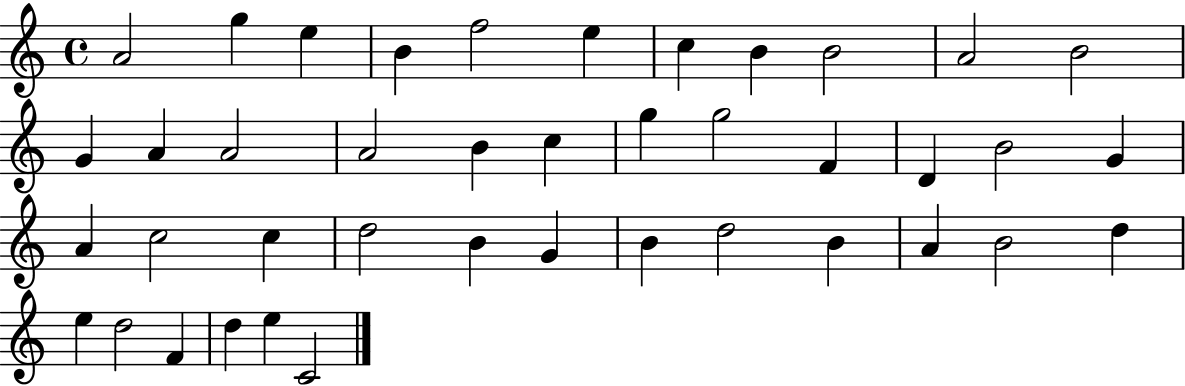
X:1
T:
M:C
L:1/8
K:C
A4 g2 e2 | B2 f4 e2 | c2 B2 B4 | A4 B4 |
G2 A2 A4 | A4 B2 c2 | g2 g4 F2 | D2 B4 G2 |
A2 c4 c2 | d4 B2 G2 | B2 d4 B2 | A2 B4 d2 |
e2 d4 F2 | d2 e2 C4 |]